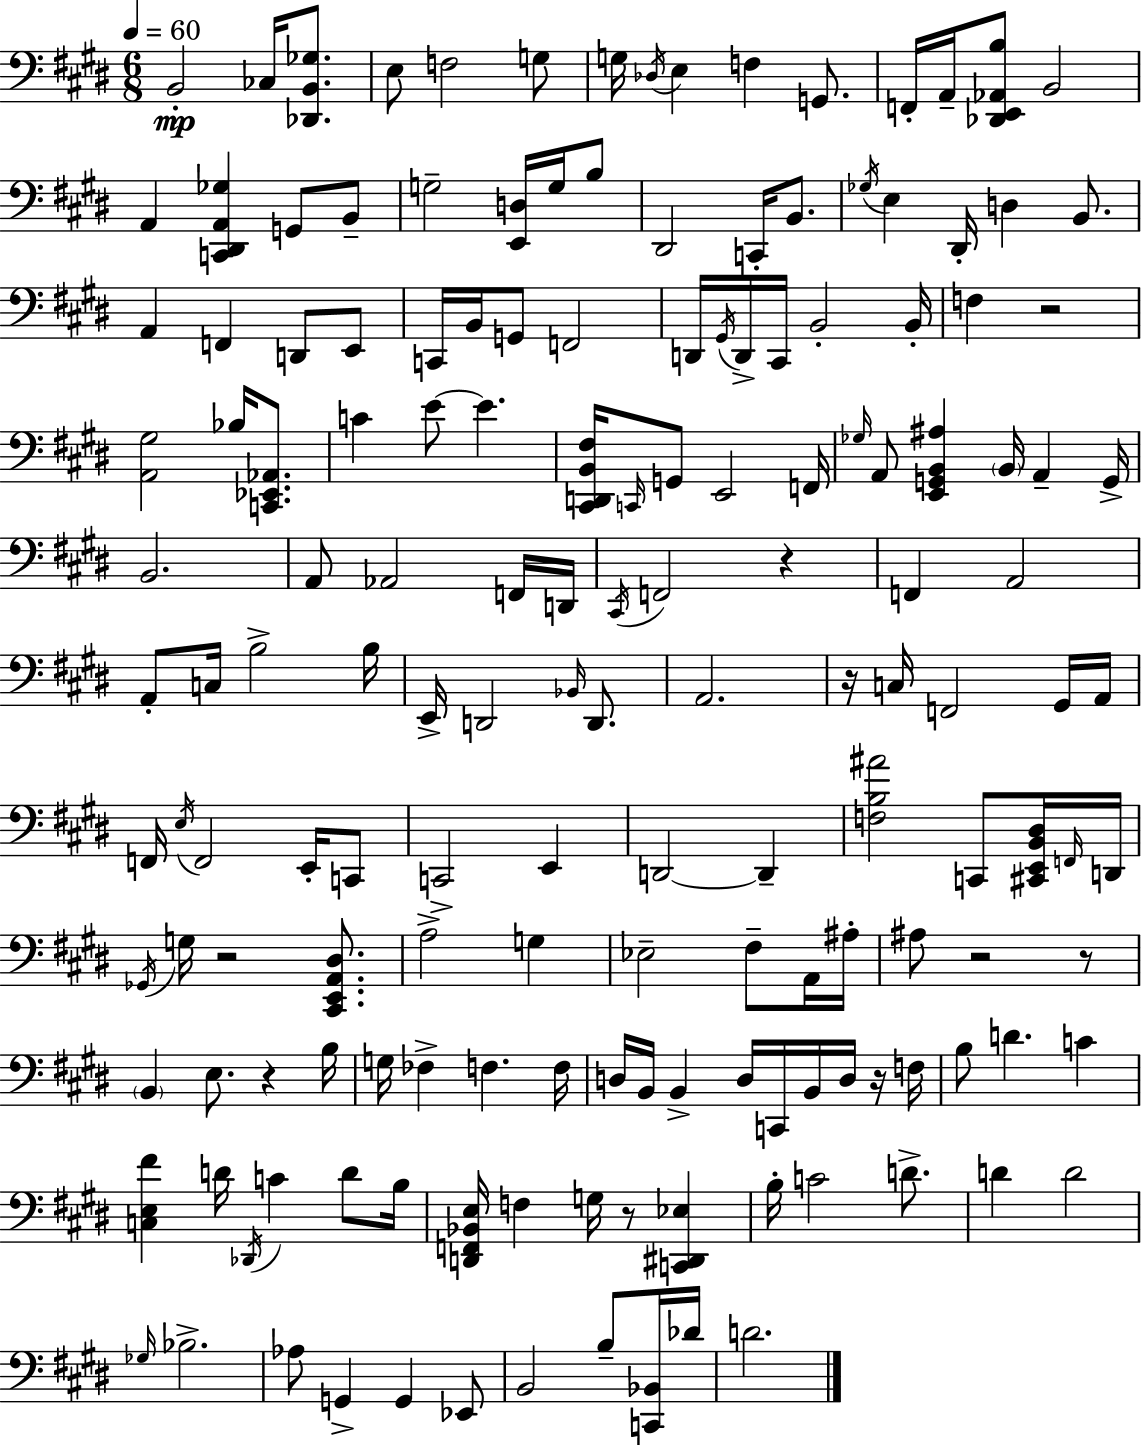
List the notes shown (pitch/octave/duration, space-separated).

B2/h Cb3/s [Db2,B2,Gb3]/e. E3/e F3/h G3/e G3/s {Db3/s} E3/q F3/q G2/e. F2/s A2/s [Db2,E2,Ab2,B3]/e B2/h A2/q [C2,D#2,A2,Gb3]/q G2/e B2/e G3/h [E2,D3]/s G3/s B3/e D#2/h C2/s B2/e. {Gb3/s} E3/q D#2/s D3/q B2/e. A2/q F2/q D2/e E2/e C2/s B2/s G2/e F2/h D2/s {G#2/s} D2/s C#2/s B2/h B2/s F3/q R/h [A2,G#3]/h Bb3/s [C2,Eb2,Ab2]/e. C4/q E4/e E4/q. [C#2,D2,B2,F#3]/s {C2/s} G2/e E2/h F2/s {Gb3/s} A2/e [E2,G2,B2,A#3]/q B2/s A2/q G2/s B2/h. A2/e Ab2/h F2/s D2/s {C#2/s} F2/h R/q F2/q A2/h A2/e C3/s B3/h B3/s E2/s D2/h {Bb2/s} D2/e. A2/h. R/s C3/s F2/h G#2/s A2/s F2/s {E3/s} F2/h E2/s C2/e C2/h E2/q D2/h D2/q [F3,B3,A#4]/h C2/e [C#2,E2,B2,D#3]/s {F2/s} D2/s {Gb2/s} G3/s R/h [C#2,E2,A2,D#3]/e. A3/h G3/q Eb3/h F#3/e A2/s A#3/s A#3/e R/h R/e B2/q E3/e. R/q B3/s G3/s Fb3/q F3/q. F3/s D3/s B2/s B2/q D3/s C2/s B2/s D3/s R/s F3/s B3/e D4/q. C4/q [C3,E3,F#4]/q D4/s {Db2/s} C4/q D4/e B3/s [D2,F2,Bb2,E3]/s F3/q G3/s R/e [C2,D#2,Eb3]/q B3/s C4/h D4/e. D4/q D4/h {Gb3/s} Bb3/h. Ab3/e G2/q G2/q Eb2/e B2/h B3/e [C2,Bb2]/s Db4/s D4/h.